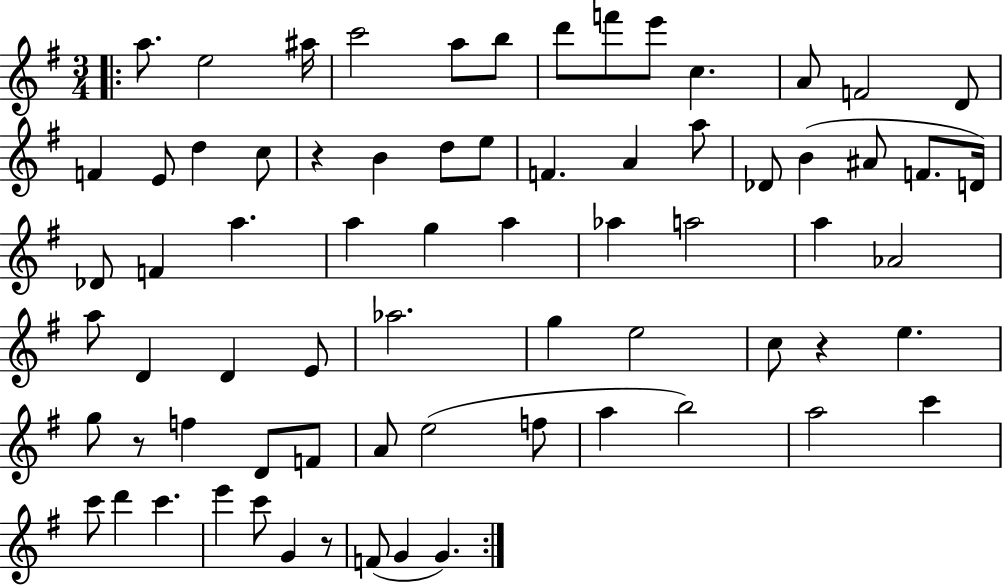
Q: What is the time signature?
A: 3/4